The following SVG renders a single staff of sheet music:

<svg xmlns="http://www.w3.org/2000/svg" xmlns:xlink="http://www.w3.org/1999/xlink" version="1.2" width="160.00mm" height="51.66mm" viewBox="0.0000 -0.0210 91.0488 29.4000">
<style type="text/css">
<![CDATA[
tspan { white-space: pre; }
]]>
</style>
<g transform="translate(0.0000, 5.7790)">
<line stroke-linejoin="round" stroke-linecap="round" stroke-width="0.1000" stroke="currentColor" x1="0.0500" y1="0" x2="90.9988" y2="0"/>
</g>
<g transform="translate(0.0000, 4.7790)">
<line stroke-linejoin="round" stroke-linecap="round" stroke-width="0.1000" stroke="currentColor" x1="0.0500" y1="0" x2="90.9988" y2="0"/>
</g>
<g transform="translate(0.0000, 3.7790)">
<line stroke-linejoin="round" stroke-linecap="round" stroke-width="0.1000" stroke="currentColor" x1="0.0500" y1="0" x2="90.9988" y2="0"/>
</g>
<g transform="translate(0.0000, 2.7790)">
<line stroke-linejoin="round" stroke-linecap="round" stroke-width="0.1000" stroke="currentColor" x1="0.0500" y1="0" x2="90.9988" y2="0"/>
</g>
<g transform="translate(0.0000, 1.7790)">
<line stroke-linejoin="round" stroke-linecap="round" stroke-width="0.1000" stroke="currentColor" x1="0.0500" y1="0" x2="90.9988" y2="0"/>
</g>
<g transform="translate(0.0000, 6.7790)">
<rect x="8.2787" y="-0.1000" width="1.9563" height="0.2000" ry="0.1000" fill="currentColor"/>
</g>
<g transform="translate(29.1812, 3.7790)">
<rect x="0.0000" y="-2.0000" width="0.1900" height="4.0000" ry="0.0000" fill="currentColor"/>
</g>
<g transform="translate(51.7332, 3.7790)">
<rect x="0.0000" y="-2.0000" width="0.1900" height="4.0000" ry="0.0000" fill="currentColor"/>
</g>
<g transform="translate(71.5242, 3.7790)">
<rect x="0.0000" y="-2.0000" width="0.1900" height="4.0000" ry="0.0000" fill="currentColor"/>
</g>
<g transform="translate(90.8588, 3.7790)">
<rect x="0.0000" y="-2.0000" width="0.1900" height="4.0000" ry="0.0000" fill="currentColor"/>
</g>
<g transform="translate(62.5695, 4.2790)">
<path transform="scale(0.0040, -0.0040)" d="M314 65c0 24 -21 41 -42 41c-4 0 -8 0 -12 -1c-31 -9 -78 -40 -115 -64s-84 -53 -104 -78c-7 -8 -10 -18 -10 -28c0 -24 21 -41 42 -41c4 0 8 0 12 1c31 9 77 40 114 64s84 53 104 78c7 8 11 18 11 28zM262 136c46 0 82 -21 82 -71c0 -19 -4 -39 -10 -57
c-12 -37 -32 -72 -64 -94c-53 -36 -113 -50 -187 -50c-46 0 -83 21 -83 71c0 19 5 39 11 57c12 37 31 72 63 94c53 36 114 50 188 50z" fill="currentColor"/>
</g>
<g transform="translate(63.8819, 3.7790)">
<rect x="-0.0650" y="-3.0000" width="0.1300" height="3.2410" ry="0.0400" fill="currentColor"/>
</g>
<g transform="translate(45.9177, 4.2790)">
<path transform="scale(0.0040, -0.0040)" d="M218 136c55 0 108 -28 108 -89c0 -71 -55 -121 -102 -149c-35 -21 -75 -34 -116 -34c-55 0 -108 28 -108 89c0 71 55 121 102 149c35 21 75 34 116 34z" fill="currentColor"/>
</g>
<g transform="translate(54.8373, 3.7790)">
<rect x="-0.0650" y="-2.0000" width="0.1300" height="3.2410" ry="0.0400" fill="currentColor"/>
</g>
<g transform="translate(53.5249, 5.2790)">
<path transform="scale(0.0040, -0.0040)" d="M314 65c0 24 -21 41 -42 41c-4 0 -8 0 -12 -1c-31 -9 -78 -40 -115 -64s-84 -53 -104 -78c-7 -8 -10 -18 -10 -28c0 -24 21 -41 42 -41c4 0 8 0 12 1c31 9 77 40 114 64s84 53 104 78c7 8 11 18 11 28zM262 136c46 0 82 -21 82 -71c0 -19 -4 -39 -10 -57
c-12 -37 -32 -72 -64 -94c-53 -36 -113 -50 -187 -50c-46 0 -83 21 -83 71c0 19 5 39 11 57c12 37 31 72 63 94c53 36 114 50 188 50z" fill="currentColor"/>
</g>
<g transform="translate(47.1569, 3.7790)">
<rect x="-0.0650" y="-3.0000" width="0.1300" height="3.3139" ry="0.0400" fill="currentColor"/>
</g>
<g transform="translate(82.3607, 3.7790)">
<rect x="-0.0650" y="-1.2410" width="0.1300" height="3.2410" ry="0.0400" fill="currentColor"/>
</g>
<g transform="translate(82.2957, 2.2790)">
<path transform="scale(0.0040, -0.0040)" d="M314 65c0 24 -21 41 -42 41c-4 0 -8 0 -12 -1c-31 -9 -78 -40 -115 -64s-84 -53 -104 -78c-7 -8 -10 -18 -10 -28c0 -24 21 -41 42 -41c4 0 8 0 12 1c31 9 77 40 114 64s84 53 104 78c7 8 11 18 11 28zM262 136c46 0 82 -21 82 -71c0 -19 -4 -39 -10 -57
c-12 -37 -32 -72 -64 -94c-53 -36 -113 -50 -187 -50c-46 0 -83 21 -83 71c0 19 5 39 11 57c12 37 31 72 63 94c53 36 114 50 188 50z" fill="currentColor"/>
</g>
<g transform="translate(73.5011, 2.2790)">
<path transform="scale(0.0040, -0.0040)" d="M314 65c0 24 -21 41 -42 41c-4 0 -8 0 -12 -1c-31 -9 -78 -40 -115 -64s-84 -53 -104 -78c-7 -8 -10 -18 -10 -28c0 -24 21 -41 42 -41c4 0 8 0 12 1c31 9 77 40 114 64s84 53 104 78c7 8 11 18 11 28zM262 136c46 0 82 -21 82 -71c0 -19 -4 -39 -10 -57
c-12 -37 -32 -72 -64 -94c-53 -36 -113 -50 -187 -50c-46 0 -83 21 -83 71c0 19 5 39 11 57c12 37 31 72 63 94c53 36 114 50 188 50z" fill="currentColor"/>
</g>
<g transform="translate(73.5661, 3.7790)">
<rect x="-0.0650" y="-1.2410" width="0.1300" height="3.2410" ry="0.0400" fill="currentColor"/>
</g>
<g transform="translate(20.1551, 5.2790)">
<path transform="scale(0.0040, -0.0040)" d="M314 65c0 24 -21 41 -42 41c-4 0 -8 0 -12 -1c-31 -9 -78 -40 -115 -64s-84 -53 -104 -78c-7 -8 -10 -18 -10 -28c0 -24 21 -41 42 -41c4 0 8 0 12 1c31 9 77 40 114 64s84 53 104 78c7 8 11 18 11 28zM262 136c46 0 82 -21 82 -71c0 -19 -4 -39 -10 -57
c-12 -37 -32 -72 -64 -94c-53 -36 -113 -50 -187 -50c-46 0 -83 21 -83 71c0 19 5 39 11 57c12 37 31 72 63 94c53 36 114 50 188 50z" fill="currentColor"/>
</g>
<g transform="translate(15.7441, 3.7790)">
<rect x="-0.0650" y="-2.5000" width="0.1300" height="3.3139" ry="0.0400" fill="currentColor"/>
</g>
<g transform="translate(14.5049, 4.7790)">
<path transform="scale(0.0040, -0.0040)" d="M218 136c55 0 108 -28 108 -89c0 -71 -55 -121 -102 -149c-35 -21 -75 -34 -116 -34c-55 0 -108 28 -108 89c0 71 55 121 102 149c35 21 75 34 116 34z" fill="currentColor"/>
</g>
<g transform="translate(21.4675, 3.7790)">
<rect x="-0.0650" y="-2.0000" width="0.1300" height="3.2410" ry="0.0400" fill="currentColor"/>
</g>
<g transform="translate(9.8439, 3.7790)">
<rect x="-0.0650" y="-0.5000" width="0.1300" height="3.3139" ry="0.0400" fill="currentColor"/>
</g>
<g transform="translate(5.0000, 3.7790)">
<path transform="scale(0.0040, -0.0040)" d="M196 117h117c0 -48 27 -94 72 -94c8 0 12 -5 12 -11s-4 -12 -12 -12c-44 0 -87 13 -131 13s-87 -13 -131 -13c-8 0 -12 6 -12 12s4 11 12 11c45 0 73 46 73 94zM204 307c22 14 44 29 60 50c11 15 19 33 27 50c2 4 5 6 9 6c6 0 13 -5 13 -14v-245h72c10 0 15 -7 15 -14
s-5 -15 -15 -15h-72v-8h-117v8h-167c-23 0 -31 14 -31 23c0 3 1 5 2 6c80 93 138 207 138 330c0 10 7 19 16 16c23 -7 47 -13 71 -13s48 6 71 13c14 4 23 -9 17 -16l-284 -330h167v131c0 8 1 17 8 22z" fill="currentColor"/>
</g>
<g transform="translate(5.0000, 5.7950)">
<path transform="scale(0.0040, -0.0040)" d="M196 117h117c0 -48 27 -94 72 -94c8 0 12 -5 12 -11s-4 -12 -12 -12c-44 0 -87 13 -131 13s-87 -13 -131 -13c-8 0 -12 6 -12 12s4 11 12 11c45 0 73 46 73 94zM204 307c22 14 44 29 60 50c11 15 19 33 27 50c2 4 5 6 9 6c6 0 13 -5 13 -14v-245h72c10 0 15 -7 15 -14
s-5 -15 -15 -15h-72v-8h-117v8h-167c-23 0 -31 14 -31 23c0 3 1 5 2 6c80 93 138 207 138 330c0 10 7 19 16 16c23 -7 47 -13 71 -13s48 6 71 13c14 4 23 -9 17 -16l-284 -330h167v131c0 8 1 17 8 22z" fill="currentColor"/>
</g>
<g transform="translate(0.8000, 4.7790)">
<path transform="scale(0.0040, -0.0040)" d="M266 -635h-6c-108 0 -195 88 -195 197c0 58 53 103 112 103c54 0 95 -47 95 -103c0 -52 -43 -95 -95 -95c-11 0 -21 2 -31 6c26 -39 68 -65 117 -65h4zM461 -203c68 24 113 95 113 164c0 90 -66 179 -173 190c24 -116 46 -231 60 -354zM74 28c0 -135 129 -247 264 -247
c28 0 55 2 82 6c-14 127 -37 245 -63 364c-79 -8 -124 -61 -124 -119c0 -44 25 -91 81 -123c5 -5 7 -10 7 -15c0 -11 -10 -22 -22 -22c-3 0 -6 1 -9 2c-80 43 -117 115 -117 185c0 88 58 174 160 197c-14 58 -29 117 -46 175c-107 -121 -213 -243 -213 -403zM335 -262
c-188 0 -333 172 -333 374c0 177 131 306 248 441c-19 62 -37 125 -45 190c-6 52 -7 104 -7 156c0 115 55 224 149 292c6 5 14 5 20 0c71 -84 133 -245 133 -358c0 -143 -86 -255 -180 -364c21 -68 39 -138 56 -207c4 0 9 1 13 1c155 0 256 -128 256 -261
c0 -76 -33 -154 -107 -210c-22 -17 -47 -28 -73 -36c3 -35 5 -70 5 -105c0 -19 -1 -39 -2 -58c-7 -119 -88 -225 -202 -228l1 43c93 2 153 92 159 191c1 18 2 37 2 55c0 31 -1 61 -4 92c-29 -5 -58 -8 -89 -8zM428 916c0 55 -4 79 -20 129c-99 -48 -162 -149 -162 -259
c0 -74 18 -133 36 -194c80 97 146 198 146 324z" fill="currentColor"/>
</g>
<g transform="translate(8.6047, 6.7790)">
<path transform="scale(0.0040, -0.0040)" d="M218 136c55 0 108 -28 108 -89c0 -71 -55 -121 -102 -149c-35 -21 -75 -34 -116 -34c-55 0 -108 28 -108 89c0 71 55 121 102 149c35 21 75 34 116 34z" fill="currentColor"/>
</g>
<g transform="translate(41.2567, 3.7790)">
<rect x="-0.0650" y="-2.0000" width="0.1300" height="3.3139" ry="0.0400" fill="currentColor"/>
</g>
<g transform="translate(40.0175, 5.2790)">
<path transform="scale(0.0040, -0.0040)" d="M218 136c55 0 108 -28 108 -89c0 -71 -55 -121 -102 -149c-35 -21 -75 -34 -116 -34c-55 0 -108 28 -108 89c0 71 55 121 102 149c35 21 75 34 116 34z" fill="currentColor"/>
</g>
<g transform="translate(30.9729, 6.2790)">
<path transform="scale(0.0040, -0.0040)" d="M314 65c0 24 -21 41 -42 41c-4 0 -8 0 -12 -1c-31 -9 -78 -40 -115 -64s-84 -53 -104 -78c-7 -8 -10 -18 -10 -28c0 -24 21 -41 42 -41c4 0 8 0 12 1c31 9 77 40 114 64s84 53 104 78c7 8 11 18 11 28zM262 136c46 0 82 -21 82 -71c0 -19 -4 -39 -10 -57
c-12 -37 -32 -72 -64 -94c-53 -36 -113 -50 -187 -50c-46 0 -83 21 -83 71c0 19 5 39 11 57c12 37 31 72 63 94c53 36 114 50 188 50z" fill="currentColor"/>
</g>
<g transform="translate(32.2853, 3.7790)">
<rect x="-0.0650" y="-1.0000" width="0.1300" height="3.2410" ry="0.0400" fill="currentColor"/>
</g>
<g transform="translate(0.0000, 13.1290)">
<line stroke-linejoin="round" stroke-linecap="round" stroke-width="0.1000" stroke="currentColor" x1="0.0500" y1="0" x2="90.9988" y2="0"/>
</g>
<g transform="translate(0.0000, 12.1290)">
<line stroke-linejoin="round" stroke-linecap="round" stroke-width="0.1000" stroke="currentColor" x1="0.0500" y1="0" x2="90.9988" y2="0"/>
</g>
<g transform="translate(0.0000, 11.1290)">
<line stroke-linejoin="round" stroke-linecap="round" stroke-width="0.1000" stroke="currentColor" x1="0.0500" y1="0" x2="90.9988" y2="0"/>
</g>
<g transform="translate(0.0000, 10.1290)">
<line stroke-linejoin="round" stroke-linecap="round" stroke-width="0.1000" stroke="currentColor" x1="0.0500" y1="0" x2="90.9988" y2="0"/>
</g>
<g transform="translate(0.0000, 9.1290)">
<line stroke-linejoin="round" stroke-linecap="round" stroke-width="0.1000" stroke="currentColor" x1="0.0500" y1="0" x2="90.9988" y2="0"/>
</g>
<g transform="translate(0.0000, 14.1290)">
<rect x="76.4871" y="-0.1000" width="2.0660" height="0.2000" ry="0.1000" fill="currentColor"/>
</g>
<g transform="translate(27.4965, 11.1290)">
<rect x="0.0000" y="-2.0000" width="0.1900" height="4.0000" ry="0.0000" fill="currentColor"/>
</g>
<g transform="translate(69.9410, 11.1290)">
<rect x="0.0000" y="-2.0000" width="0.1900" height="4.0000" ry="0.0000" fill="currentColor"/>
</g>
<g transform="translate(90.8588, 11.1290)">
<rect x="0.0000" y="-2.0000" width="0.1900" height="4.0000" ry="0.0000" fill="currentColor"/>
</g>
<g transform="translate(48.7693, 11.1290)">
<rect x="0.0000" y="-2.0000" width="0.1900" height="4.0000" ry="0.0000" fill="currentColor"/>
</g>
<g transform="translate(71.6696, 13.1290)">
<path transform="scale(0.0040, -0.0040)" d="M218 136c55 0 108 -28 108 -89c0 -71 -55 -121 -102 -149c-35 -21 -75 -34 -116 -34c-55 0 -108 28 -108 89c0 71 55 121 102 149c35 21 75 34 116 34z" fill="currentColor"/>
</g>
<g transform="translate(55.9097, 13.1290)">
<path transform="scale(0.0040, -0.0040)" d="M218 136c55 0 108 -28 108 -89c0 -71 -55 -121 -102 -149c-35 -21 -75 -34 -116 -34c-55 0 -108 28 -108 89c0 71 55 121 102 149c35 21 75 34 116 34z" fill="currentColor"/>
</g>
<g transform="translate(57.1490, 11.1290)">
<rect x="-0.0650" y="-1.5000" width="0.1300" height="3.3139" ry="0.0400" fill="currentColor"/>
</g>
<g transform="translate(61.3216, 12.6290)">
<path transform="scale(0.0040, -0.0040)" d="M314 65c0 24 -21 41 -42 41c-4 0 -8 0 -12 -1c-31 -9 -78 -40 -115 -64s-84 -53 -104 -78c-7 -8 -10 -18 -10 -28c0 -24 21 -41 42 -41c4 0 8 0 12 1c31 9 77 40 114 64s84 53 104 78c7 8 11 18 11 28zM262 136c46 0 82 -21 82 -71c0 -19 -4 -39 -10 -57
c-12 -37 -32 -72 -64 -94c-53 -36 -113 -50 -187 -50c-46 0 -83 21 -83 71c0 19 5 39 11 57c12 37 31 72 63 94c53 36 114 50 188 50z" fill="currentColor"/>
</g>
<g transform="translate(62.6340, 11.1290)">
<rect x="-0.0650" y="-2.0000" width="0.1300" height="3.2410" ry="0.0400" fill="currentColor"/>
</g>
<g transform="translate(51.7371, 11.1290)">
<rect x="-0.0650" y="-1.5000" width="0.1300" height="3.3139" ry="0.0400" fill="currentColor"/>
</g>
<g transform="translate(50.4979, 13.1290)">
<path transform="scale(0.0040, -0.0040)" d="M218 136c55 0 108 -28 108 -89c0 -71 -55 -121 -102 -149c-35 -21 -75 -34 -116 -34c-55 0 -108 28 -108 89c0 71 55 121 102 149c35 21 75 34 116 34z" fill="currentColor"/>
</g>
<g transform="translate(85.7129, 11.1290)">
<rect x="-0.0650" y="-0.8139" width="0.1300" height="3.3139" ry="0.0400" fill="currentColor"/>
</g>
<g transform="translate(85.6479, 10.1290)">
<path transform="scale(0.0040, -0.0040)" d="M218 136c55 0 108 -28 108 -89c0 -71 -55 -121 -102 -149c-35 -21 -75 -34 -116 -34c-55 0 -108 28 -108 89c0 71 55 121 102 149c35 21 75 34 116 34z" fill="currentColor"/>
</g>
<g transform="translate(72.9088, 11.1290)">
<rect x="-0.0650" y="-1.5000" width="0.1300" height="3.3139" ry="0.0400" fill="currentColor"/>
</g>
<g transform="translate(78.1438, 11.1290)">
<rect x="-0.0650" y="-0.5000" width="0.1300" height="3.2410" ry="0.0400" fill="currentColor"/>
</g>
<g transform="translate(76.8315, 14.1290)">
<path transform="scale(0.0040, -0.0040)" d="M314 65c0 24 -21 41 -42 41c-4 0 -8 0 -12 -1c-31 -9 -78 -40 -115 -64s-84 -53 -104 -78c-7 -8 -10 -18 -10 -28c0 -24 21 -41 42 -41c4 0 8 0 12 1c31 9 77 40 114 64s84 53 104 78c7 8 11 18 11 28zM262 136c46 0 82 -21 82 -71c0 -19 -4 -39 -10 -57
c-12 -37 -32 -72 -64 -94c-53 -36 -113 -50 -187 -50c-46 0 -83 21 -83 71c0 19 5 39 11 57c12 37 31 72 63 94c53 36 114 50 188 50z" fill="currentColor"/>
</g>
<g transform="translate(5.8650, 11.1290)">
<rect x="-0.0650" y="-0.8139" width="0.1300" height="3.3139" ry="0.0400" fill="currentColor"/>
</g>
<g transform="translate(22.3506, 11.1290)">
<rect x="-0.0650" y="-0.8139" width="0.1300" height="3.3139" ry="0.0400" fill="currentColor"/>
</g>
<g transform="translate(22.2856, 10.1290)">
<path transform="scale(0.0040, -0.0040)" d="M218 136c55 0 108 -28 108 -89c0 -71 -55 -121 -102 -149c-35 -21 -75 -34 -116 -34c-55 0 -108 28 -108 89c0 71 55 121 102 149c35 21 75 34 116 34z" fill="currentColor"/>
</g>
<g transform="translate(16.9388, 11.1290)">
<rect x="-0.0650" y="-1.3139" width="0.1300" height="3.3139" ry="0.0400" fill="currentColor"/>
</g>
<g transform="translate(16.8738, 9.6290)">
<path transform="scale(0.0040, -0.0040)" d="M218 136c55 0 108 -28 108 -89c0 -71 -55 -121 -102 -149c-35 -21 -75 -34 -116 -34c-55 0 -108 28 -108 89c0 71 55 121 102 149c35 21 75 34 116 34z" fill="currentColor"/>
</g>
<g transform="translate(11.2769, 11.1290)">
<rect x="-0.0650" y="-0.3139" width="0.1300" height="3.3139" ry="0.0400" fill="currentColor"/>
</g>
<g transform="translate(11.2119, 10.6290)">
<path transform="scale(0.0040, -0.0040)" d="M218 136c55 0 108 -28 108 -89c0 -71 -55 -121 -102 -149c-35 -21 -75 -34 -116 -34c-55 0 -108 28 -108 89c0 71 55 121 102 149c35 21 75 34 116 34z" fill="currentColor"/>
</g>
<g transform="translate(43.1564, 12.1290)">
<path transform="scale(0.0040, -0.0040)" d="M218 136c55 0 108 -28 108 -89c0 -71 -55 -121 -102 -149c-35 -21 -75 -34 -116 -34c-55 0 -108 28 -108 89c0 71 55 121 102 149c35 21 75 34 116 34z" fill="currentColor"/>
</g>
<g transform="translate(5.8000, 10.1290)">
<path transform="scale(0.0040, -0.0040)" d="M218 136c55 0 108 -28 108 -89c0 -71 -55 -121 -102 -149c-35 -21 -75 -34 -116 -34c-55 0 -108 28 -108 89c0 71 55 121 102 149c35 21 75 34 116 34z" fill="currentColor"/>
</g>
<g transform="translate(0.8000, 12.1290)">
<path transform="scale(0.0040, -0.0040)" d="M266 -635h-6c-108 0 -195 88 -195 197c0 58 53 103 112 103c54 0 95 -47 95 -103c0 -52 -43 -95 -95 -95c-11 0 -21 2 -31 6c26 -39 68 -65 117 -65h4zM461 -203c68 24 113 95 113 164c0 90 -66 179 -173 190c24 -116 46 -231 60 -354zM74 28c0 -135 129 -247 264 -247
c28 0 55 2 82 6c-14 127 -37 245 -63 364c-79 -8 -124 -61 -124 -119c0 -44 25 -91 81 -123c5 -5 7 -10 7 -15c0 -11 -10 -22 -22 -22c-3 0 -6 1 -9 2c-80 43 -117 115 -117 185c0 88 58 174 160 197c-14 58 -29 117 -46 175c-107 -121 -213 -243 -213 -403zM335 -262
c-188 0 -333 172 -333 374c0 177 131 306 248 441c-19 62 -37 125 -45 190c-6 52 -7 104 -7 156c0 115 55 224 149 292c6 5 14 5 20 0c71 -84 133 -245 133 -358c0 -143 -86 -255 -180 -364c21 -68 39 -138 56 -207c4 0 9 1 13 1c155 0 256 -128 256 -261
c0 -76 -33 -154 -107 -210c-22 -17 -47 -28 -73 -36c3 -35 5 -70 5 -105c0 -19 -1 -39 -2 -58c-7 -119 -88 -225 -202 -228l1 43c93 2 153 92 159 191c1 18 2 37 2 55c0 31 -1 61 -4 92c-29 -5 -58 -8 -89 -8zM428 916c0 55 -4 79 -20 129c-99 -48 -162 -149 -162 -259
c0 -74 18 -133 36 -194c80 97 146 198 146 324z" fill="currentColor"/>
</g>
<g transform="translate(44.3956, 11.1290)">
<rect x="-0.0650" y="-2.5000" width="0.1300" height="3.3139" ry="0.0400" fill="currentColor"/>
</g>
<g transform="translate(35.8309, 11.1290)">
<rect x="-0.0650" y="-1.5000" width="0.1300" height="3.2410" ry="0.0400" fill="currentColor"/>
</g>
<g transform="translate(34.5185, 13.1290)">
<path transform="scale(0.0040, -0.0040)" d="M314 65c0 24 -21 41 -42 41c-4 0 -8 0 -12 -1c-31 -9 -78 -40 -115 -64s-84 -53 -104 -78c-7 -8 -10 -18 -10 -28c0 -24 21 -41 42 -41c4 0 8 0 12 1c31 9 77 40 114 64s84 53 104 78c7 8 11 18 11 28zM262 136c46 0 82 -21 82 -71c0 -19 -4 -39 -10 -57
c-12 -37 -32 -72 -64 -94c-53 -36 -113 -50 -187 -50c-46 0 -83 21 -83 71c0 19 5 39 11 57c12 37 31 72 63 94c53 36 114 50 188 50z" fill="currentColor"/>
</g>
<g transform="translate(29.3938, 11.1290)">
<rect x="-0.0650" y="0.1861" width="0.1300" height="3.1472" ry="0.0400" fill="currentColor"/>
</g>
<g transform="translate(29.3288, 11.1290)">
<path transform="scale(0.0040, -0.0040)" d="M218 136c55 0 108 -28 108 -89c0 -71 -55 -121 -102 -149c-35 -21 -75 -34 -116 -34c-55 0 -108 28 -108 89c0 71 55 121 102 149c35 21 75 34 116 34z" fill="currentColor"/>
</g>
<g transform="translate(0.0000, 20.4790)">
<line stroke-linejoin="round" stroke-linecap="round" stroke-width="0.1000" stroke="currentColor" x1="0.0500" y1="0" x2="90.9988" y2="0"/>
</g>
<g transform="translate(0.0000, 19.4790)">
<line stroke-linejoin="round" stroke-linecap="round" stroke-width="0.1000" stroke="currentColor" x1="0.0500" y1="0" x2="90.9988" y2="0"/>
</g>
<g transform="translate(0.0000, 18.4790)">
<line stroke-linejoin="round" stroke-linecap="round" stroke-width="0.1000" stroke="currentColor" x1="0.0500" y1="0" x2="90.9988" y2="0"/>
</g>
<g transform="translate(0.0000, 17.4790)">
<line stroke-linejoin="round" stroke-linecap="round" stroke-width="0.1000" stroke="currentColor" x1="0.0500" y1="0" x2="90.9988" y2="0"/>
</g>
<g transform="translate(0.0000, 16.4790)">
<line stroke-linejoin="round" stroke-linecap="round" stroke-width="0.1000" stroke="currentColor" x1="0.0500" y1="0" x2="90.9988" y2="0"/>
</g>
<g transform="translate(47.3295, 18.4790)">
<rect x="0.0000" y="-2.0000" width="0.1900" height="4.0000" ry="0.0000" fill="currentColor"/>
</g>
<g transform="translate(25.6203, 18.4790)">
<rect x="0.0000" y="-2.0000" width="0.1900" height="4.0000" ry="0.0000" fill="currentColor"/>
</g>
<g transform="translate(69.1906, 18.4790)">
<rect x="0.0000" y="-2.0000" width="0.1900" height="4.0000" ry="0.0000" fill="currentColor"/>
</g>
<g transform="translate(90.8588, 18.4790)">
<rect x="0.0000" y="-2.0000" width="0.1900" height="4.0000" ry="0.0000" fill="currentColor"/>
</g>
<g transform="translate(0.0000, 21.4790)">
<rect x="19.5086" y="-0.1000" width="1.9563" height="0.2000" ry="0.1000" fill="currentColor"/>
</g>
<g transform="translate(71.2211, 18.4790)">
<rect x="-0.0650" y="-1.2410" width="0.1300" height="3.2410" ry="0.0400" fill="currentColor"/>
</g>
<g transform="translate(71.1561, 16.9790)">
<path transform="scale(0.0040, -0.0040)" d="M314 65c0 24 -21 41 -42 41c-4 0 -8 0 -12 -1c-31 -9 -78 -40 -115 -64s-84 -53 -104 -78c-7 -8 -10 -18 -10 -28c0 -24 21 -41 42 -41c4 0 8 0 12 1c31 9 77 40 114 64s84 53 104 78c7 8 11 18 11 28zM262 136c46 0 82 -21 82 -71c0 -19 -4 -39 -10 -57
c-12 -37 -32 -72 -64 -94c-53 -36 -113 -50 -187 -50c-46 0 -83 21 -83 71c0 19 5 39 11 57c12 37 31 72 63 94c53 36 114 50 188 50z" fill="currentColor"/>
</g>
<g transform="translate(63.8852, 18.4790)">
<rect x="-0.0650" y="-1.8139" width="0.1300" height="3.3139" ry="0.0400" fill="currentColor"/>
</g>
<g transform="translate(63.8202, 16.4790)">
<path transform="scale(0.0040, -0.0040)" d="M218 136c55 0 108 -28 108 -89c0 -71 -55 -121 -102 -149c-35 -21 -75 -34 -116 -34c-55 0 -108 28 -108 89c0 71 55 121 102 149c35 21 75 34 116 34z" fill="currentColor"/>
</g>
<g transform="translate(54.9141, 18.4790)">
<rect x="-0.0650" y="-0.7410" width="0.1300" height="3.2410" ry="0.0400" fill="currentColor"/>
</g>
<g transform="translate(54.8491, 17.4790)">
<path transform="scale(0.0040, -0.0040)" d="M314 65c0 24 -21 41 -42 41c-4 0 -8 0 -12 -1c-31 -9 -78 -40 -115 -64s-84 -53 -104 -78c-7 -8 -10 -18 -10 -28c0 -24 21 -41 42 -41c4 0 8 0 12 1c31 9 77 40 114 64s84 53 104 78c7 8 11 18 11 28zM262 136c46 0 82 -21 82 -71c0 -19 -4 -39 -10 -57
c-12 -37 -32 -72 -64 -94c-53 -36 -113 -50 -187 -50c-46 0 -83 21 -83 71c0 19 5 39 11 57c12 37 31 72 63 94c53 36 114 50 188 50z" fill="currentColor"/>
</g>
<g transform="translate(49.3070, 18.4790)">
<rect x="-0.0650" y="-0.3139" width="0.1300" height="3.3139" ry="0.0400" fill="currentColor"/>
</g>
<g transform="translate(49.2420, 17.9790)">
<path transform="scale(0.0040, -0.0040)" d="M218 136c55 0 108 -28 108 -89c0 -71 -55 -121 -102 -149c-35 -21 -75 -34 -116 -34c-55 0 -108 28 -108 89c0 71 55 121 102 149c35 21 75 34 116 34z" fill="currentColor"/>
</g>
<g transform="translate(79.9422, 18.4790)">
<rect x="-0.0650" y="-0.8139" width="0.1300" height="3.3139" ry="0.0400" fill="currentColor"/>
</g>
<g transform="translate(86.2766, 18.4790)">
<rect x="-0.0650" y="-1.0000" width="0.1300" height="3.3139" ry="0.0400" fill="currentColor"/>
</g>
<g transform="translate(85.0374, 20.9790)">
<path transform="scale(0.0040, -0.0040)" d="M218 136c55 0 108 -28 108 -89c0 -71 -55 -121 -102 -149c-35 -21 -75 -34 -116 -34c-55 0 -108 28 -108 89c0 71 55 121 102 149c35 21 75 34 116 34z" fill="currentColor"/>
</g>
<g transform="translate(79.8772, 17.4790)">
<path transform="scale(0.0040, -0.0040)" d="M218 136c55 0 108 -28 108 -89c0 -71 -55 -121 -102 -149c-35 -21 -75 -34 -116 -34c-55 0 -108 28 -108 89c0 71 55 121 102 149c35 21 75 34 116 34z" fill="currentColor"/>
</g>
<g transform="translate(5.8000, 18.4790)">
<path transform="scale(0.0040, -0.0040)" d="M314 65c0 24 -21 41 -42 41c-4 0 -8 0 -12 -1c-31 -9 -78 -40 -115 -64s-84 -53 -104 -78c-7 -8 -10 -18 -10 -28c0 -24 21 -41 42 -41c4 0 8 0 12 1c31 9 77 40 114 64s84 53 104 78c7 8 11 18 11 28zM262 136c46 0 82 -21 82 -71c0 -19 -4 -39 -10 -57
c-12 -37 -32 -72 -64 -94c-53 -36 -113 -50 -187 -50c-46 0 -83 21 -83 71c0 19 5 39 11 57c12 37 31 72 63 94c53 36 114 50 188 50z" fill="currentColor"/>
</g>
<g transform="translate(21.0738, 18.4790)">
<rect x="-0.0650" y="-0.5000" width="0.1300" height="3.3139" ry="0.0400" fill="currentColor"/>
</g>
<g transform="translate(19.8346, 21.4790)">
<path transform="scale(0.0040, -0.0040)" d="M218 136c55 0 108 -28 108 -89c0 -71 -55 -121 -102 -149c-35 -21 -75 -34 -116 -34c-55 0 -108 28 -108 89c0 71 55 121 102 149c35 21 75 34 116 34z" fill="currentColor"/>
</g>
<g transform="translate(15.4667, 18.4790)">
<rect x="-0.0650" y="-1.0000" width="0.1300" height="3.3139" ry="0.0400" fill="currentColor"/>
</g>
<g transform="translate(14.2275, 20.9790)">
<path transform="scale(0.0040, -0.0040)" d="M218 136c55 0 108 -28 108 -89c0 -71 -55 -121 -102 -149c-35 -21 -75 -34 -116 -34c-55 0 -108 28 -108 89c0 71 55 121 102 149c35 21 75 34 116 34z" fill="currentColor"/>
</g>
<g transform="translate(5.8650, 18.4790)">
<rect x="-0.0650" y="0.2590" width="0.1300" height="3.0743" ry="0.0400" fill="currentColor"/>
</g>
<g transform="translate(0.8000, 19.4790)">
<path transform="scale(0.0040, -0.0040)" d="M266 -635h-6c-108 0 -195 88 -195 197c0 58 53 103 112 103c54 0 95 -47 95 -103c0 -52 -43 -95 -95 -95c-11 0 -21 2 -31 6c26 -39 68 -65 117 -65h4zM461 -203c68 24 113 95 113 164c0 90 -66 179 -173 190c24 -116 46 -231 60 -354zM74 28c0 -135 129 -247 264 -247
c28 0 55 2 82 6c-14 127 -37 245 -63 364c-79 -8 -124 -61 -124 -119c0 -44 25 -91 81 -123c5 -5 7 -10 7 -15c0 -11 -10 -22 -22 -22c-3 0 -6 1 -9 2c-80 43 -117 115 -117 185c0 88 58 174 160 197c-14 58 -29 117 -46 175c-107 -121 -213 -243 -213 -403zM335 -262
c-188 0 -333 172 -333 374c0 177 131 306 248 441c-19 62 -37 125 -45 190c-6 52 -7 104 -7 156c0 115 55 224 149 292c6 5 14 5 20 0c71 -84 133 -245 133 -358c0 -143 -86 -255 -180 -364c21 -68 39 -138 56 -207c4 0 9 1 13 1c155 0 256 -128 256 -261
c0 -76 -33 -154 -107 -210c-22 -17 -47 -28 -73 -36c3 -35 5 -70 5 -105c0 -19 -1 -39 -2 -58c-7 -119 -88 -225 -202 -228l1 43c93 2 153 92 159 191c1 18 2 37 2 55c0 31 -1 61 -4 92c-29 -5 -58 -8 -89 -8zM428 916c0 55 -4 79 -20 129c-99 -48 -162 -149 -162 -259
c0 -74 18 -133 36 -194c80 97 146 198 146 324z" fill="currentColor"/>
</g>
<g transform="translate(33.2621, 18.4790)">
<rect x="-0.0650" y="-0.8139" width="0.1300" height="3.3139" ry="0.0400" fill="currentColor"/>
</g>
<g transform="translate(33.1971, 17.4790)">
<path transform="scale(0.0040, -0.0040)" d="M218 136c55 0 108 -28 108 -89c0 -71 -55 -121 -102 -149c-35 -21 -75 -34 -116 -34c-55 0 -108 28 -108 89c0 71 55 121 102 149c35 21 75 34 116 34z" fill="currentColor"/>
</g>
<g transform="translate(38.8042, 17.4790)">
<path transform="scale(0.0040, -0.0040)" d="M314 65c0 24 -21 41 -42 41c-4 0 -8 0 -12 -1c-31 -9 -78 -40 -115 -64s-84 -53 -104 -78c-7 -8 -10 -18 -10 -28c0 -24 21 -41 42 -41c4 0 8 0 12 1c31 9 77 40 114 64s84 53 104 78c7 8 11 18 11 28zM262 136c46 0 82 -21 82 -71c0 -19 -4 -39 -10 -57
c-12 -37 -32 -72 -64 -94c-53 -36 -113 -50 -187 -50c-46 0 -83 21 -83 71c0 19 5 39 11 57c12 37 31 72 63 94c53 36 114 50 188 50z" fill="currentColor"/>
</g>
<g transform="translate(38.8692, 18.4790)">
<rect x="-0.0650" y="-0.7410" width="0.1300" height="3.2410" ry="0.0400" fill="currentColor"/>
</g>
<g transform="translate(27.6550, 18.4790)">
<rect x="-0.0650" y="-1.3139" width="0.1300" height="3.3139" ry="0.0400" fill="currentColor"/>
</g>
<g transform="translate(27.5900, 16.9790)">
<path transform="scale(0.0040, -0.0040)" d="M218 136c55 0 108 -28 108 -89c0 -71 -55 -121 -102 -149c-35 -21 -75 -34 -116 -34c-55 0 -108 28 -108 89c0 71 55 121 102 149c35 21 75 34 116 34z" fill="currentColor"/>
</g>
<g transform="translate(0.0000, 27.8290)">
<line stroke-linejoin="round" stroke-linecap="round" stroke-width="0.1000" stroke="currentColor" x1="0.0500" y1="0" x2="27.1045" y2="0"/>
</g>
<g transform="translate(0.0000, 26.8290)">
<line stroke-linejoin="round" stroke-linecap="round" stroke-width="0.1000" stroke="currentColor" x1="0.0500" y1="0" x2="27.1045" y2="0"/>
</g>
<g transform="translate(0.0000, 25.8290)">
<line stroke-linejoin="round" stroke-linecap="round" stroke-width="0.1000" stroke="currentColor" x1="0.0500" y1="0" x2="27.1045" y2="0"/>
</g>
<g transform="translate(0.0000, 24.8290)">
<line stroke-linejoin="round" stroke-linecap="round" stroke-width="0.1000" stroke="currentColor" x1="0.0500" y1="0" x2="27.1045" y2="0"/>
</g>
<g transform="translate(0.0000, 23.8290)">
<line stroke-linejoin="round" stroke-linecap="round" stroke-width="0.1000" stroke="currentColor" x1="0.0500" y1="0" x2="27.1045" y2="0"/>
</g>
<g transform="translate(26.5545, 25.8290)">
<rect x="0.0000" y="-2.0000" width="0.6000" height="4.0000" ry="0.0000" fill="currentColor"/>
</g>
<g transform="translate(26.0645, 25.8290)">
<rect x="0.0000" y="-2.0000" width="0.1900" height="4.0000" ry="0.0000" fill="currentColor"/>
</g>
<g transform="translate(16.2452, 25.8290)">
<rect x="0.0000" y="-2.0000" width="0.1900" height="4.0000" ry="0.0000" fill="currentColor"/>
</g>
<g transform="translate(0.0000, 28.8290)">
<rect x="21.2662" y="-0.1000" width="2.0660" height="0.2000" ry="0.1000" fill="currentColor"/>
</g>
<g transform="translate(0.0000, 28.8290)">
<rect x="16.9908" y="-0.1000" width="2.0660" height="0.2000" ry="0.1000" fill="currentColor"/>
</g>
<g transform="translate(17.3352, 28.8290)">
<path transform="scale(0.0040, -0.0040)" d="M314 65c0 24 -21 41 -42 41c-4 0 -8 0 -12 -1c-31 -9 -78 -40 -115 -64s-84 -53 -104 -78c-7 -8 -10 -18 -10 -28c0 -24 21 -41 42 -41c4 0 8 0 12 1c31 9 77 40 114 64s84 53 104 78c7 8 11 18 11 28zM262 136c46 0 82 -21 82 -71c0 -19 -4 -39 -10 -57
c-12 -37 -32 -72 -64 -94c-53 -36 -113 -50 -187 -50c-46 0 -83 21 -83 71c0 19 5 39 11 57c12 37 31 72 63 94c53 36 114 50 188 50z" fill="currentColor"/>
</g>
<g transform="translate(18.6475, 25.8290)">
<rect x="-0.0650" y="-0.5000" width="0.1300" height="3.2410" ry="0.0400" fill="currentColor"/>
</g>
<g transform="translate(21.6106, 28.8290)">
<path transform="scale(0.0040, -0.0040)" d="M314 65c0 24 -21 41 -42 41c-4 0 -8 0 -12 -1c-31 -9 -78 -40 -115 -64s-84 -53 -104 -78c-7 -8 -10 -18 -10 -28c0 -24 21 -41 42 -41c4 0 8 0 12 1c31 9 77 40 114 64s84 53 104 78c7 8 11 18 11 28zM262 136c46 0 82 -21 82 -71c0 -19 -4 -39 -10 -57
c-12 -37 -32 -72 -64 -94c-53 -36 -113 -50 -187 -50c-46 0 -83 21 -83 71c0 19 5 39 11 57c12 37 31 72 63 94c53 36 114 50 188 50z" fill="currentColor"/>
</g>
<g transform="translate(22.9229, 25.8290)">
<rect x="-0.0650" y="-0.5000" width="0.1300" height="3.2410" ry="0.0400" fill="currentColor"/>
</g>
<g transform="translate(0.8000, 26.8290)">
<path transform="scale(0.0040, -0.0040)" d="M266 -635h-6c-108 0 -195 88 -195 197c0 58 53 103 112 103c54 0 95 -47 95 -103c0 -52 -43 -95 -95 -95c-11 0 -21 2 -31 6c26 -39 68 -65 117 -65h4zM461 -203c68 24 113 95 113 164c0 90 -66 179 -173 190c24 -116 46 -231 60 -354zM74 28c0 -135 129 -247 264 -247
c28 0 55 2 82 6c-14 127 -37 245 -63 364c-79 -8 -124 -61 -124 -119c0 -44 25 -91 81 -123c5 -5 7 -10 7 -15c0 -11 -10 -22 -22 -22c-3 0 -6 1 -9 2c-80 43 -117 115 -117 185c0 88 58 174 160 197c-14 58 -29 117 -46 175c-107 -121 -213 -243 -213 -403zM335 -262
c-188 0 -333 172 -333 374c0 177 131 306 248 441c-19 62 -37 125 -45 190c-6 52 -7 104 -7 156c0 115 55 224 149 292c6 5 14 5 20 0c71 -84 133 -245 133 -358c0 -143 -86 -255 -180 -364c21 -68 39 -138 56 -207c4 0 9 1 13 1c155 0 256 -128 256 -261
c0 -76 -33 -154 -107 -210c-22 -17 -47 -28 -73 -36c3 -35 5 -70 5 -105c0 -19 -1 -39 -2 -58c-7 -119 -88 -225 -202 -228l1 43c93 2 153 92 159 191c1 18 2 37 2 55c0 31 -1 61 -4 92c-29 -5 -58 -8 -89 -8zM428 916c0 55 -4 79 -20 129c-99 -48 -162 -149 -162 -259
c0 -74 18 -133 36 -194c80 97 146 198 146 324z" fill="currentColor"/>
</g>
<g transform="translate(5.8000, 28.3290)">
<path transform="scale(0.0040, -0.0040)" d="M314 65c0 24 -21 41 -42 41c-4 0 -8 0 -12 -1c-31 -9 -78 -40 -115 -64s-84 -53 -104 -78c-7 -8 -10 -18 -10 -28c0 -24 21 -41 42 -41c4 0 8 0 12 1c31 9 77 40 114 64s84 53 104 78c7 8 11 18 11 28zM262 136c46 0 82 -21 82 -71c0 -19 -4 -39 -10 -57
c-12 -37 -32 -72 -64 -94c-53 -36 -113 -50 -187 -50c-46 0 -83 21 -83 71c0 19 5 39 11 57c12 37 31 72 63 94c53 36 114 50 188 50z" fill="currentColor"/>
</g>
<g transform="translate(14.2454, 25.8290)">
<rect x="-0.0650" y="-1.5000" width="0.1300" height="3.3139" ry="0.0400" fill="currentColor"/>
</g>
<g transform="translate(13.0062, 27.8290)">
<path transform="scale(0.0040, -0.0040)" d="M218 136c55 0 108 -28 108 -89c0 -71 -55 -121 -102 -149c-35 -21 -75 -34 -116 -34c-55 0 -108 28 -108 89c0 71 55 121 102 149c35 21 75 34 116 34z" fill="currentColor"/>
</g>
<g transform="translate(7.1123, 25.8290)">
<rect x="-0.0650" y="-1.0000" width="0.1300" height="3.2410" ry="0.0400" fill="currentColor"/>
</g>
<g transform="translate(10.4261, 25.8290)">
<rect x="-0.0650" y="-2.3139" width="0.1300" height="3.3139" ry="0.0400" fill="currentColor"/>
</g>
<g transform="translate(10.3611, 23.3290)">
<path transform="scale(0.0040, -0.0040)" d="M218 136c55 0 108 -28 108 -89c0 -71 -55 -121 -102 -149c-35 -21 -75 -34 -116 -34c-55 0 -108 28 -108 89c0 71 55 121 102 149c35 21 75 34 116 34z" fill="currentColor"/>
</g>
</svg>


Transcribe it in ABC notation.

X:1
T:
M:4/4
L:1/8
K:C
C2 G2 F4 | D4 F2 A2 | F4 A4 | e4 e4 |
d2 c2 e2 d2 | B2 E4 G2 | E2 E2 F4 | E2 C4 d2 |
B4 D2 C2 | e2 d2 d4 | c2 d4 f2 | e4 d2 D2 |
D4 g2 E2 | C4 C4 |]